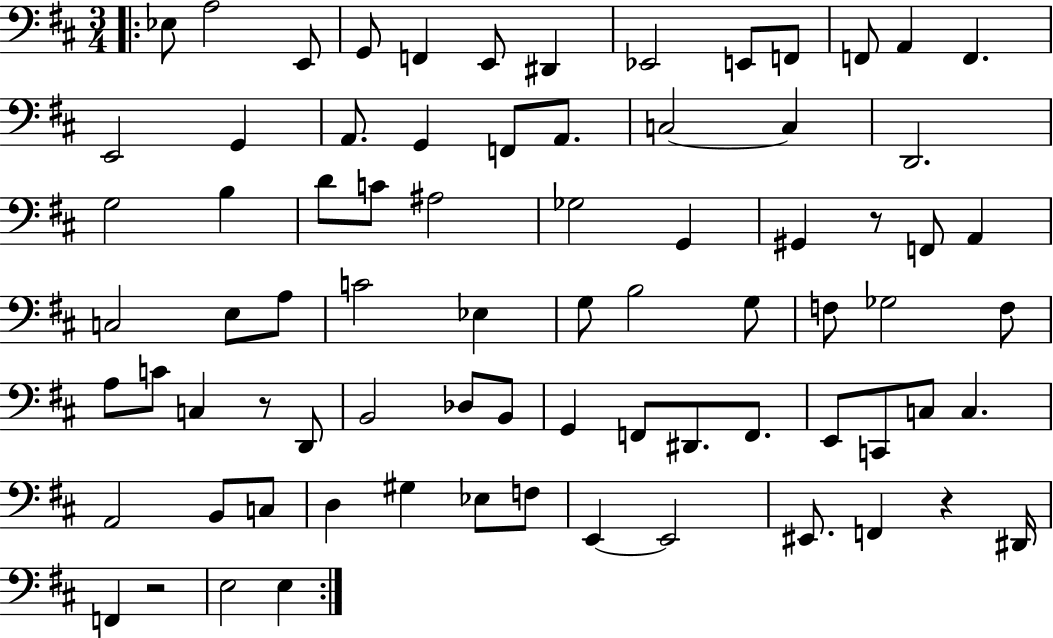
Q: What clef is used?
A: bass